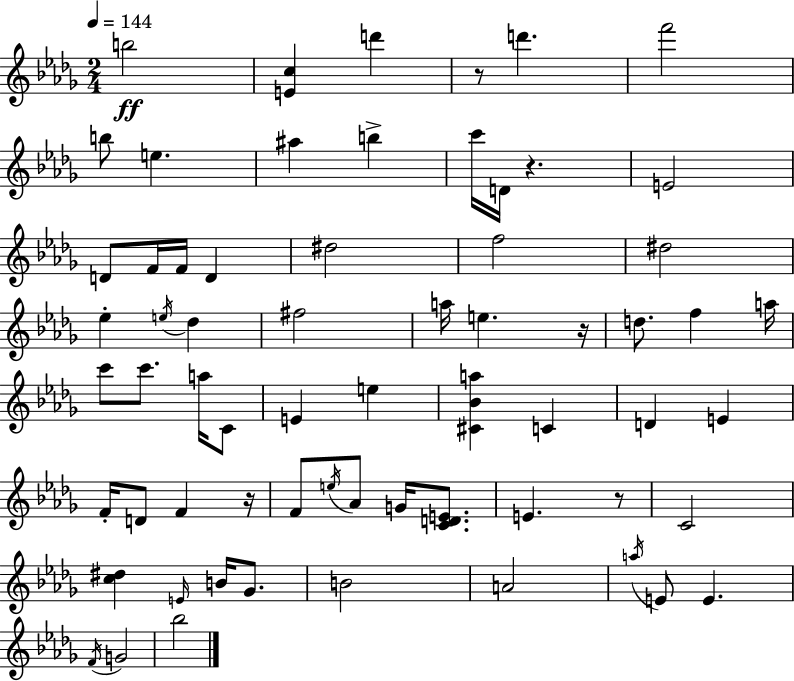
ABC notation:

X:1
T:
M:2/4
L:1/8
Q:1/4=144
K:Bbm
!ff!=b4 | [=Ec]2 =d'2 | z =d'3 | f'4 |
=b =e3 | ^a2 !accent!=b2 | c'/2 =D/2 z3 | =E4 |
=D F/2 F/2 =D2 | ^d4 | f4 | ^d4 |
.e2 {/=e/2} d2 | ^f4 | =a/2 =e3 z/2 | =d3/2 f2 =a/2 |
c' c'3/2 =a/2 C | =E2 =e2 | [^CB=a]2 =C2 | =D2 =E2 |
.F/2 =D F2 z/2 | F {/=e/2} A =G/2 [C=D=E]3/2 | =E3 z | C4 |
[c^d]2 {=E/2} =B/2 G3/2 | =B4 | =A4 | {/=a/2} =E =E3 |
{/F/2} =G4 | b4 |]